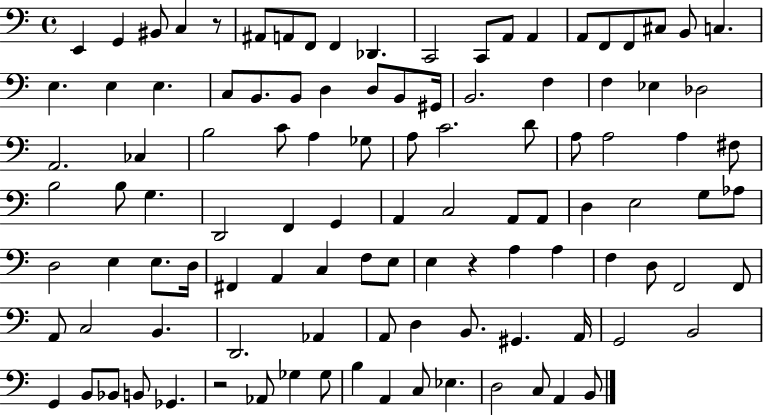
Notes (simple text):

E2/q G2/q B#2/e C3/q R/e A#2/e A2/e F2/e F2/q Db2/q. C2/h C2/e A2/e A2/q A2/e F2/e F2/e C#3/e B2/e C3/q. E3/q. E3/q E3/q. C3/e B2/e. B2/e D3/q D3/e B2/e G#2/s B2/h. F3/q F3/q Eb3/q Db3/h A2/h. Cb3/q B3/h C4/e A3/q Gb3/e A3/e C4/h. D4/e A3/e A3/h A3/q F#3/e B3/h B3/e G3/q. D2/h F2/q G2/q A2/q C3/h A2/e A2/e D3/q E3/h G3/e Ab3/e D3/h E3/q E3/e. D3/s F#2/q A2/q C3/q F3/e E3/e E3/q R/q A3/q A3/q F3/q D3/e F2/h F2/e A2/e C3/h B2/q. D2/h. Ab2/q A2/e D3/q B2/e. G#2/q. A2/s G2/h B2/h G2/q B2/e Bb2/e B2/e Gb2/q. R/h Ab2/e Gb3/q Gb3/e B3/q A2/q C3/e Eb3/q. D3/h C3/e A2/q B2/e